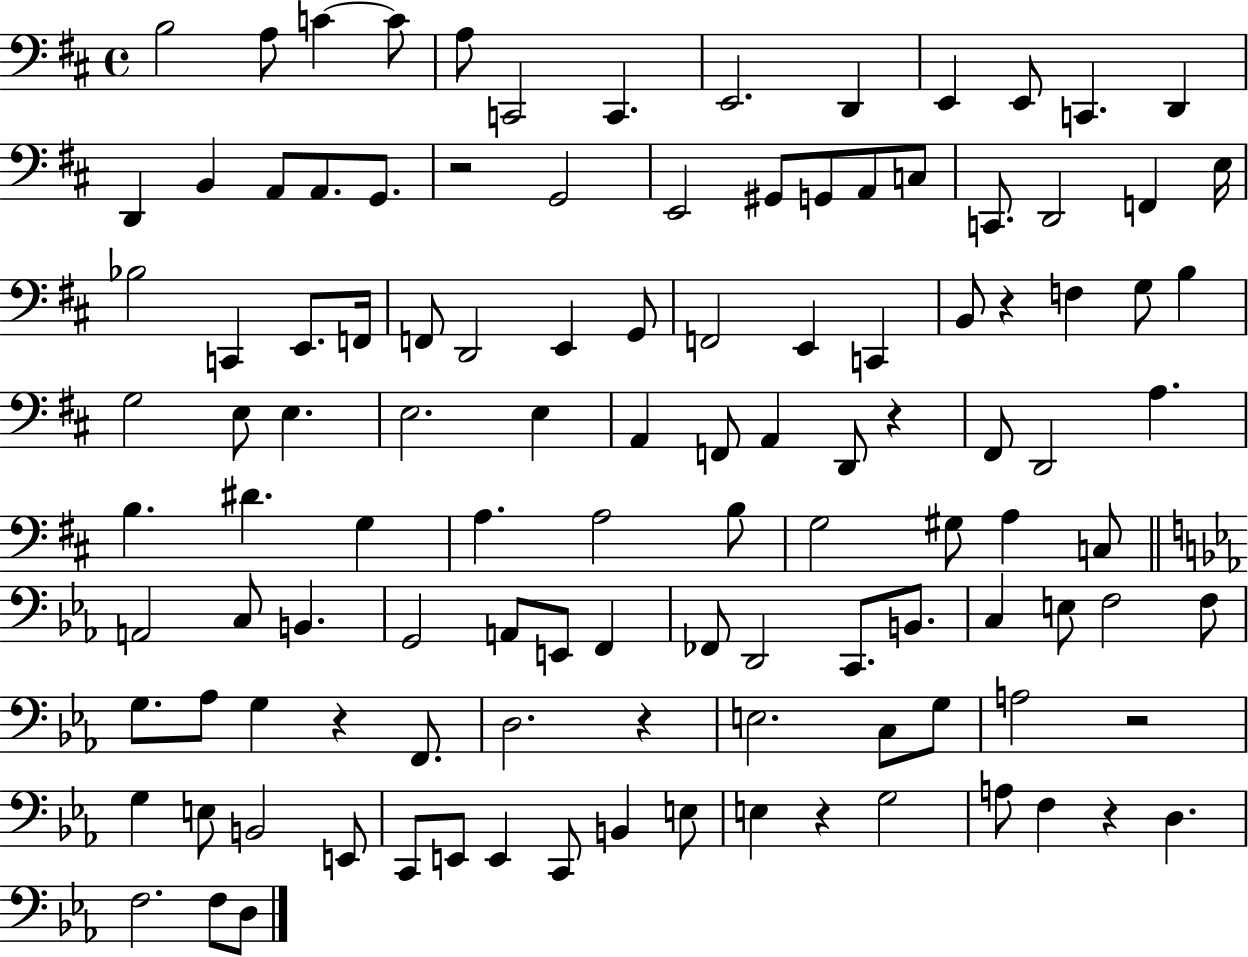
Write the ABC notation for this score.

X:1
T:
M:C
L:1/8
K:D clef=bass
B,4 A, =C2- =C | A, =C,,4 =C,,3 | E,,6 D,,2 | E,,2 E,, =C,,3 D,,2 |
D,,2 B,,2 A,, A,,3/2 G,,3/2 | z4 G,,4 | E,,4 ^G,, =G,, A,, =C, | =C,,3/2 D,,4 =F,,2 E,/2 |
_B,4 =C,,2 E,,3/2 =F,,/2 | =F,, D,,4 E,,2 G,, | =F,,4 E,,2 =C,,2 | B,, z2 =F,2 G, B,2 |
G,4 E, E,3 | E,6 E,2 | A,,2 =F,, A,,2 D,, z2 | F,, D,,4 A,3 |
B,3 ^D3 G,2 | A,3 A,4 B, | G,4 ^G, A,2 =C, ||
K:Cm clef=bass
=A,,4 C, =B,,3 | G,,4 =A,, =E,, F,,2 | _F,, D,,4 C,,3/2 =B,,3/2 | C,2 =E, F,4 F, |
G,3/2 A, G,2 z2 F,,3/2 | D,6 z2 | =E,6 C, G, | =A,4 z4 |
G,2 =E, =B,,4 =E,, | C,, =E,, =E,,2 C,, =B,,2 =E, | =E,2 z2 G,4 | =A, F,2 z2 D,3 |
F,6 F, D, |]